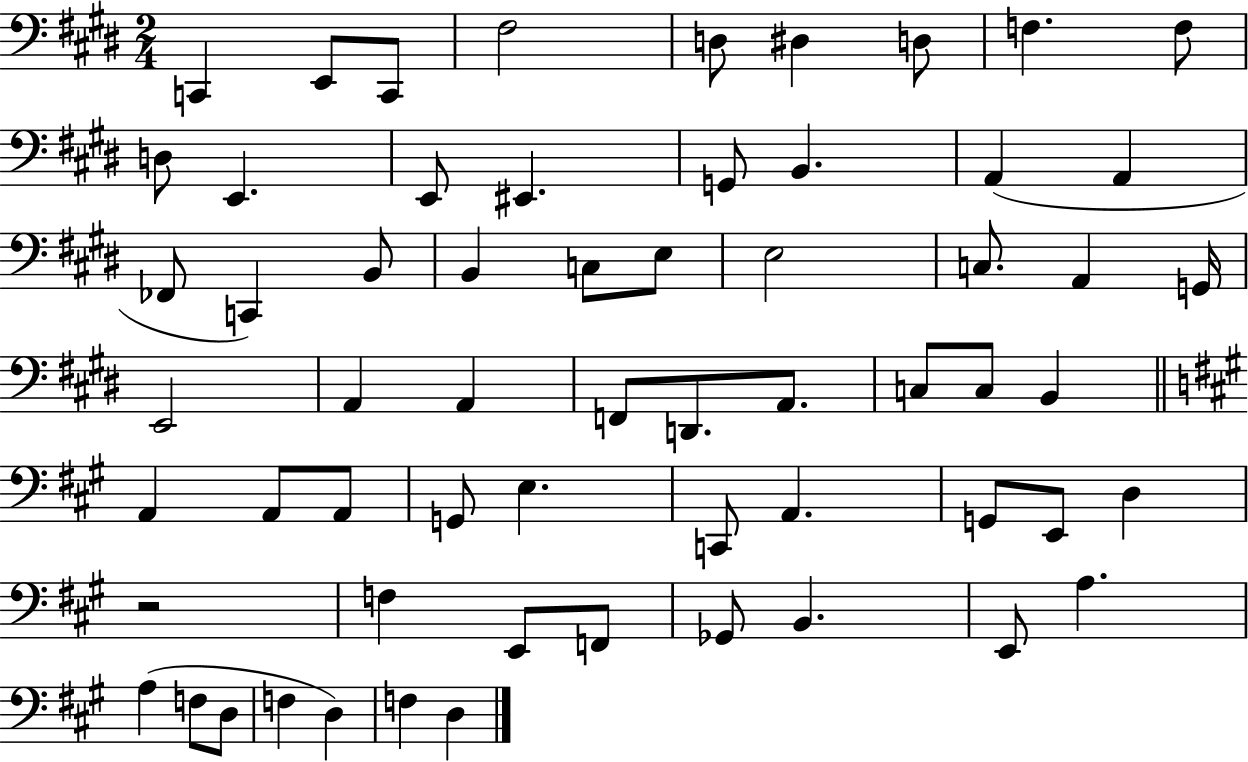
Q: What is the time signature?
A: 2/4